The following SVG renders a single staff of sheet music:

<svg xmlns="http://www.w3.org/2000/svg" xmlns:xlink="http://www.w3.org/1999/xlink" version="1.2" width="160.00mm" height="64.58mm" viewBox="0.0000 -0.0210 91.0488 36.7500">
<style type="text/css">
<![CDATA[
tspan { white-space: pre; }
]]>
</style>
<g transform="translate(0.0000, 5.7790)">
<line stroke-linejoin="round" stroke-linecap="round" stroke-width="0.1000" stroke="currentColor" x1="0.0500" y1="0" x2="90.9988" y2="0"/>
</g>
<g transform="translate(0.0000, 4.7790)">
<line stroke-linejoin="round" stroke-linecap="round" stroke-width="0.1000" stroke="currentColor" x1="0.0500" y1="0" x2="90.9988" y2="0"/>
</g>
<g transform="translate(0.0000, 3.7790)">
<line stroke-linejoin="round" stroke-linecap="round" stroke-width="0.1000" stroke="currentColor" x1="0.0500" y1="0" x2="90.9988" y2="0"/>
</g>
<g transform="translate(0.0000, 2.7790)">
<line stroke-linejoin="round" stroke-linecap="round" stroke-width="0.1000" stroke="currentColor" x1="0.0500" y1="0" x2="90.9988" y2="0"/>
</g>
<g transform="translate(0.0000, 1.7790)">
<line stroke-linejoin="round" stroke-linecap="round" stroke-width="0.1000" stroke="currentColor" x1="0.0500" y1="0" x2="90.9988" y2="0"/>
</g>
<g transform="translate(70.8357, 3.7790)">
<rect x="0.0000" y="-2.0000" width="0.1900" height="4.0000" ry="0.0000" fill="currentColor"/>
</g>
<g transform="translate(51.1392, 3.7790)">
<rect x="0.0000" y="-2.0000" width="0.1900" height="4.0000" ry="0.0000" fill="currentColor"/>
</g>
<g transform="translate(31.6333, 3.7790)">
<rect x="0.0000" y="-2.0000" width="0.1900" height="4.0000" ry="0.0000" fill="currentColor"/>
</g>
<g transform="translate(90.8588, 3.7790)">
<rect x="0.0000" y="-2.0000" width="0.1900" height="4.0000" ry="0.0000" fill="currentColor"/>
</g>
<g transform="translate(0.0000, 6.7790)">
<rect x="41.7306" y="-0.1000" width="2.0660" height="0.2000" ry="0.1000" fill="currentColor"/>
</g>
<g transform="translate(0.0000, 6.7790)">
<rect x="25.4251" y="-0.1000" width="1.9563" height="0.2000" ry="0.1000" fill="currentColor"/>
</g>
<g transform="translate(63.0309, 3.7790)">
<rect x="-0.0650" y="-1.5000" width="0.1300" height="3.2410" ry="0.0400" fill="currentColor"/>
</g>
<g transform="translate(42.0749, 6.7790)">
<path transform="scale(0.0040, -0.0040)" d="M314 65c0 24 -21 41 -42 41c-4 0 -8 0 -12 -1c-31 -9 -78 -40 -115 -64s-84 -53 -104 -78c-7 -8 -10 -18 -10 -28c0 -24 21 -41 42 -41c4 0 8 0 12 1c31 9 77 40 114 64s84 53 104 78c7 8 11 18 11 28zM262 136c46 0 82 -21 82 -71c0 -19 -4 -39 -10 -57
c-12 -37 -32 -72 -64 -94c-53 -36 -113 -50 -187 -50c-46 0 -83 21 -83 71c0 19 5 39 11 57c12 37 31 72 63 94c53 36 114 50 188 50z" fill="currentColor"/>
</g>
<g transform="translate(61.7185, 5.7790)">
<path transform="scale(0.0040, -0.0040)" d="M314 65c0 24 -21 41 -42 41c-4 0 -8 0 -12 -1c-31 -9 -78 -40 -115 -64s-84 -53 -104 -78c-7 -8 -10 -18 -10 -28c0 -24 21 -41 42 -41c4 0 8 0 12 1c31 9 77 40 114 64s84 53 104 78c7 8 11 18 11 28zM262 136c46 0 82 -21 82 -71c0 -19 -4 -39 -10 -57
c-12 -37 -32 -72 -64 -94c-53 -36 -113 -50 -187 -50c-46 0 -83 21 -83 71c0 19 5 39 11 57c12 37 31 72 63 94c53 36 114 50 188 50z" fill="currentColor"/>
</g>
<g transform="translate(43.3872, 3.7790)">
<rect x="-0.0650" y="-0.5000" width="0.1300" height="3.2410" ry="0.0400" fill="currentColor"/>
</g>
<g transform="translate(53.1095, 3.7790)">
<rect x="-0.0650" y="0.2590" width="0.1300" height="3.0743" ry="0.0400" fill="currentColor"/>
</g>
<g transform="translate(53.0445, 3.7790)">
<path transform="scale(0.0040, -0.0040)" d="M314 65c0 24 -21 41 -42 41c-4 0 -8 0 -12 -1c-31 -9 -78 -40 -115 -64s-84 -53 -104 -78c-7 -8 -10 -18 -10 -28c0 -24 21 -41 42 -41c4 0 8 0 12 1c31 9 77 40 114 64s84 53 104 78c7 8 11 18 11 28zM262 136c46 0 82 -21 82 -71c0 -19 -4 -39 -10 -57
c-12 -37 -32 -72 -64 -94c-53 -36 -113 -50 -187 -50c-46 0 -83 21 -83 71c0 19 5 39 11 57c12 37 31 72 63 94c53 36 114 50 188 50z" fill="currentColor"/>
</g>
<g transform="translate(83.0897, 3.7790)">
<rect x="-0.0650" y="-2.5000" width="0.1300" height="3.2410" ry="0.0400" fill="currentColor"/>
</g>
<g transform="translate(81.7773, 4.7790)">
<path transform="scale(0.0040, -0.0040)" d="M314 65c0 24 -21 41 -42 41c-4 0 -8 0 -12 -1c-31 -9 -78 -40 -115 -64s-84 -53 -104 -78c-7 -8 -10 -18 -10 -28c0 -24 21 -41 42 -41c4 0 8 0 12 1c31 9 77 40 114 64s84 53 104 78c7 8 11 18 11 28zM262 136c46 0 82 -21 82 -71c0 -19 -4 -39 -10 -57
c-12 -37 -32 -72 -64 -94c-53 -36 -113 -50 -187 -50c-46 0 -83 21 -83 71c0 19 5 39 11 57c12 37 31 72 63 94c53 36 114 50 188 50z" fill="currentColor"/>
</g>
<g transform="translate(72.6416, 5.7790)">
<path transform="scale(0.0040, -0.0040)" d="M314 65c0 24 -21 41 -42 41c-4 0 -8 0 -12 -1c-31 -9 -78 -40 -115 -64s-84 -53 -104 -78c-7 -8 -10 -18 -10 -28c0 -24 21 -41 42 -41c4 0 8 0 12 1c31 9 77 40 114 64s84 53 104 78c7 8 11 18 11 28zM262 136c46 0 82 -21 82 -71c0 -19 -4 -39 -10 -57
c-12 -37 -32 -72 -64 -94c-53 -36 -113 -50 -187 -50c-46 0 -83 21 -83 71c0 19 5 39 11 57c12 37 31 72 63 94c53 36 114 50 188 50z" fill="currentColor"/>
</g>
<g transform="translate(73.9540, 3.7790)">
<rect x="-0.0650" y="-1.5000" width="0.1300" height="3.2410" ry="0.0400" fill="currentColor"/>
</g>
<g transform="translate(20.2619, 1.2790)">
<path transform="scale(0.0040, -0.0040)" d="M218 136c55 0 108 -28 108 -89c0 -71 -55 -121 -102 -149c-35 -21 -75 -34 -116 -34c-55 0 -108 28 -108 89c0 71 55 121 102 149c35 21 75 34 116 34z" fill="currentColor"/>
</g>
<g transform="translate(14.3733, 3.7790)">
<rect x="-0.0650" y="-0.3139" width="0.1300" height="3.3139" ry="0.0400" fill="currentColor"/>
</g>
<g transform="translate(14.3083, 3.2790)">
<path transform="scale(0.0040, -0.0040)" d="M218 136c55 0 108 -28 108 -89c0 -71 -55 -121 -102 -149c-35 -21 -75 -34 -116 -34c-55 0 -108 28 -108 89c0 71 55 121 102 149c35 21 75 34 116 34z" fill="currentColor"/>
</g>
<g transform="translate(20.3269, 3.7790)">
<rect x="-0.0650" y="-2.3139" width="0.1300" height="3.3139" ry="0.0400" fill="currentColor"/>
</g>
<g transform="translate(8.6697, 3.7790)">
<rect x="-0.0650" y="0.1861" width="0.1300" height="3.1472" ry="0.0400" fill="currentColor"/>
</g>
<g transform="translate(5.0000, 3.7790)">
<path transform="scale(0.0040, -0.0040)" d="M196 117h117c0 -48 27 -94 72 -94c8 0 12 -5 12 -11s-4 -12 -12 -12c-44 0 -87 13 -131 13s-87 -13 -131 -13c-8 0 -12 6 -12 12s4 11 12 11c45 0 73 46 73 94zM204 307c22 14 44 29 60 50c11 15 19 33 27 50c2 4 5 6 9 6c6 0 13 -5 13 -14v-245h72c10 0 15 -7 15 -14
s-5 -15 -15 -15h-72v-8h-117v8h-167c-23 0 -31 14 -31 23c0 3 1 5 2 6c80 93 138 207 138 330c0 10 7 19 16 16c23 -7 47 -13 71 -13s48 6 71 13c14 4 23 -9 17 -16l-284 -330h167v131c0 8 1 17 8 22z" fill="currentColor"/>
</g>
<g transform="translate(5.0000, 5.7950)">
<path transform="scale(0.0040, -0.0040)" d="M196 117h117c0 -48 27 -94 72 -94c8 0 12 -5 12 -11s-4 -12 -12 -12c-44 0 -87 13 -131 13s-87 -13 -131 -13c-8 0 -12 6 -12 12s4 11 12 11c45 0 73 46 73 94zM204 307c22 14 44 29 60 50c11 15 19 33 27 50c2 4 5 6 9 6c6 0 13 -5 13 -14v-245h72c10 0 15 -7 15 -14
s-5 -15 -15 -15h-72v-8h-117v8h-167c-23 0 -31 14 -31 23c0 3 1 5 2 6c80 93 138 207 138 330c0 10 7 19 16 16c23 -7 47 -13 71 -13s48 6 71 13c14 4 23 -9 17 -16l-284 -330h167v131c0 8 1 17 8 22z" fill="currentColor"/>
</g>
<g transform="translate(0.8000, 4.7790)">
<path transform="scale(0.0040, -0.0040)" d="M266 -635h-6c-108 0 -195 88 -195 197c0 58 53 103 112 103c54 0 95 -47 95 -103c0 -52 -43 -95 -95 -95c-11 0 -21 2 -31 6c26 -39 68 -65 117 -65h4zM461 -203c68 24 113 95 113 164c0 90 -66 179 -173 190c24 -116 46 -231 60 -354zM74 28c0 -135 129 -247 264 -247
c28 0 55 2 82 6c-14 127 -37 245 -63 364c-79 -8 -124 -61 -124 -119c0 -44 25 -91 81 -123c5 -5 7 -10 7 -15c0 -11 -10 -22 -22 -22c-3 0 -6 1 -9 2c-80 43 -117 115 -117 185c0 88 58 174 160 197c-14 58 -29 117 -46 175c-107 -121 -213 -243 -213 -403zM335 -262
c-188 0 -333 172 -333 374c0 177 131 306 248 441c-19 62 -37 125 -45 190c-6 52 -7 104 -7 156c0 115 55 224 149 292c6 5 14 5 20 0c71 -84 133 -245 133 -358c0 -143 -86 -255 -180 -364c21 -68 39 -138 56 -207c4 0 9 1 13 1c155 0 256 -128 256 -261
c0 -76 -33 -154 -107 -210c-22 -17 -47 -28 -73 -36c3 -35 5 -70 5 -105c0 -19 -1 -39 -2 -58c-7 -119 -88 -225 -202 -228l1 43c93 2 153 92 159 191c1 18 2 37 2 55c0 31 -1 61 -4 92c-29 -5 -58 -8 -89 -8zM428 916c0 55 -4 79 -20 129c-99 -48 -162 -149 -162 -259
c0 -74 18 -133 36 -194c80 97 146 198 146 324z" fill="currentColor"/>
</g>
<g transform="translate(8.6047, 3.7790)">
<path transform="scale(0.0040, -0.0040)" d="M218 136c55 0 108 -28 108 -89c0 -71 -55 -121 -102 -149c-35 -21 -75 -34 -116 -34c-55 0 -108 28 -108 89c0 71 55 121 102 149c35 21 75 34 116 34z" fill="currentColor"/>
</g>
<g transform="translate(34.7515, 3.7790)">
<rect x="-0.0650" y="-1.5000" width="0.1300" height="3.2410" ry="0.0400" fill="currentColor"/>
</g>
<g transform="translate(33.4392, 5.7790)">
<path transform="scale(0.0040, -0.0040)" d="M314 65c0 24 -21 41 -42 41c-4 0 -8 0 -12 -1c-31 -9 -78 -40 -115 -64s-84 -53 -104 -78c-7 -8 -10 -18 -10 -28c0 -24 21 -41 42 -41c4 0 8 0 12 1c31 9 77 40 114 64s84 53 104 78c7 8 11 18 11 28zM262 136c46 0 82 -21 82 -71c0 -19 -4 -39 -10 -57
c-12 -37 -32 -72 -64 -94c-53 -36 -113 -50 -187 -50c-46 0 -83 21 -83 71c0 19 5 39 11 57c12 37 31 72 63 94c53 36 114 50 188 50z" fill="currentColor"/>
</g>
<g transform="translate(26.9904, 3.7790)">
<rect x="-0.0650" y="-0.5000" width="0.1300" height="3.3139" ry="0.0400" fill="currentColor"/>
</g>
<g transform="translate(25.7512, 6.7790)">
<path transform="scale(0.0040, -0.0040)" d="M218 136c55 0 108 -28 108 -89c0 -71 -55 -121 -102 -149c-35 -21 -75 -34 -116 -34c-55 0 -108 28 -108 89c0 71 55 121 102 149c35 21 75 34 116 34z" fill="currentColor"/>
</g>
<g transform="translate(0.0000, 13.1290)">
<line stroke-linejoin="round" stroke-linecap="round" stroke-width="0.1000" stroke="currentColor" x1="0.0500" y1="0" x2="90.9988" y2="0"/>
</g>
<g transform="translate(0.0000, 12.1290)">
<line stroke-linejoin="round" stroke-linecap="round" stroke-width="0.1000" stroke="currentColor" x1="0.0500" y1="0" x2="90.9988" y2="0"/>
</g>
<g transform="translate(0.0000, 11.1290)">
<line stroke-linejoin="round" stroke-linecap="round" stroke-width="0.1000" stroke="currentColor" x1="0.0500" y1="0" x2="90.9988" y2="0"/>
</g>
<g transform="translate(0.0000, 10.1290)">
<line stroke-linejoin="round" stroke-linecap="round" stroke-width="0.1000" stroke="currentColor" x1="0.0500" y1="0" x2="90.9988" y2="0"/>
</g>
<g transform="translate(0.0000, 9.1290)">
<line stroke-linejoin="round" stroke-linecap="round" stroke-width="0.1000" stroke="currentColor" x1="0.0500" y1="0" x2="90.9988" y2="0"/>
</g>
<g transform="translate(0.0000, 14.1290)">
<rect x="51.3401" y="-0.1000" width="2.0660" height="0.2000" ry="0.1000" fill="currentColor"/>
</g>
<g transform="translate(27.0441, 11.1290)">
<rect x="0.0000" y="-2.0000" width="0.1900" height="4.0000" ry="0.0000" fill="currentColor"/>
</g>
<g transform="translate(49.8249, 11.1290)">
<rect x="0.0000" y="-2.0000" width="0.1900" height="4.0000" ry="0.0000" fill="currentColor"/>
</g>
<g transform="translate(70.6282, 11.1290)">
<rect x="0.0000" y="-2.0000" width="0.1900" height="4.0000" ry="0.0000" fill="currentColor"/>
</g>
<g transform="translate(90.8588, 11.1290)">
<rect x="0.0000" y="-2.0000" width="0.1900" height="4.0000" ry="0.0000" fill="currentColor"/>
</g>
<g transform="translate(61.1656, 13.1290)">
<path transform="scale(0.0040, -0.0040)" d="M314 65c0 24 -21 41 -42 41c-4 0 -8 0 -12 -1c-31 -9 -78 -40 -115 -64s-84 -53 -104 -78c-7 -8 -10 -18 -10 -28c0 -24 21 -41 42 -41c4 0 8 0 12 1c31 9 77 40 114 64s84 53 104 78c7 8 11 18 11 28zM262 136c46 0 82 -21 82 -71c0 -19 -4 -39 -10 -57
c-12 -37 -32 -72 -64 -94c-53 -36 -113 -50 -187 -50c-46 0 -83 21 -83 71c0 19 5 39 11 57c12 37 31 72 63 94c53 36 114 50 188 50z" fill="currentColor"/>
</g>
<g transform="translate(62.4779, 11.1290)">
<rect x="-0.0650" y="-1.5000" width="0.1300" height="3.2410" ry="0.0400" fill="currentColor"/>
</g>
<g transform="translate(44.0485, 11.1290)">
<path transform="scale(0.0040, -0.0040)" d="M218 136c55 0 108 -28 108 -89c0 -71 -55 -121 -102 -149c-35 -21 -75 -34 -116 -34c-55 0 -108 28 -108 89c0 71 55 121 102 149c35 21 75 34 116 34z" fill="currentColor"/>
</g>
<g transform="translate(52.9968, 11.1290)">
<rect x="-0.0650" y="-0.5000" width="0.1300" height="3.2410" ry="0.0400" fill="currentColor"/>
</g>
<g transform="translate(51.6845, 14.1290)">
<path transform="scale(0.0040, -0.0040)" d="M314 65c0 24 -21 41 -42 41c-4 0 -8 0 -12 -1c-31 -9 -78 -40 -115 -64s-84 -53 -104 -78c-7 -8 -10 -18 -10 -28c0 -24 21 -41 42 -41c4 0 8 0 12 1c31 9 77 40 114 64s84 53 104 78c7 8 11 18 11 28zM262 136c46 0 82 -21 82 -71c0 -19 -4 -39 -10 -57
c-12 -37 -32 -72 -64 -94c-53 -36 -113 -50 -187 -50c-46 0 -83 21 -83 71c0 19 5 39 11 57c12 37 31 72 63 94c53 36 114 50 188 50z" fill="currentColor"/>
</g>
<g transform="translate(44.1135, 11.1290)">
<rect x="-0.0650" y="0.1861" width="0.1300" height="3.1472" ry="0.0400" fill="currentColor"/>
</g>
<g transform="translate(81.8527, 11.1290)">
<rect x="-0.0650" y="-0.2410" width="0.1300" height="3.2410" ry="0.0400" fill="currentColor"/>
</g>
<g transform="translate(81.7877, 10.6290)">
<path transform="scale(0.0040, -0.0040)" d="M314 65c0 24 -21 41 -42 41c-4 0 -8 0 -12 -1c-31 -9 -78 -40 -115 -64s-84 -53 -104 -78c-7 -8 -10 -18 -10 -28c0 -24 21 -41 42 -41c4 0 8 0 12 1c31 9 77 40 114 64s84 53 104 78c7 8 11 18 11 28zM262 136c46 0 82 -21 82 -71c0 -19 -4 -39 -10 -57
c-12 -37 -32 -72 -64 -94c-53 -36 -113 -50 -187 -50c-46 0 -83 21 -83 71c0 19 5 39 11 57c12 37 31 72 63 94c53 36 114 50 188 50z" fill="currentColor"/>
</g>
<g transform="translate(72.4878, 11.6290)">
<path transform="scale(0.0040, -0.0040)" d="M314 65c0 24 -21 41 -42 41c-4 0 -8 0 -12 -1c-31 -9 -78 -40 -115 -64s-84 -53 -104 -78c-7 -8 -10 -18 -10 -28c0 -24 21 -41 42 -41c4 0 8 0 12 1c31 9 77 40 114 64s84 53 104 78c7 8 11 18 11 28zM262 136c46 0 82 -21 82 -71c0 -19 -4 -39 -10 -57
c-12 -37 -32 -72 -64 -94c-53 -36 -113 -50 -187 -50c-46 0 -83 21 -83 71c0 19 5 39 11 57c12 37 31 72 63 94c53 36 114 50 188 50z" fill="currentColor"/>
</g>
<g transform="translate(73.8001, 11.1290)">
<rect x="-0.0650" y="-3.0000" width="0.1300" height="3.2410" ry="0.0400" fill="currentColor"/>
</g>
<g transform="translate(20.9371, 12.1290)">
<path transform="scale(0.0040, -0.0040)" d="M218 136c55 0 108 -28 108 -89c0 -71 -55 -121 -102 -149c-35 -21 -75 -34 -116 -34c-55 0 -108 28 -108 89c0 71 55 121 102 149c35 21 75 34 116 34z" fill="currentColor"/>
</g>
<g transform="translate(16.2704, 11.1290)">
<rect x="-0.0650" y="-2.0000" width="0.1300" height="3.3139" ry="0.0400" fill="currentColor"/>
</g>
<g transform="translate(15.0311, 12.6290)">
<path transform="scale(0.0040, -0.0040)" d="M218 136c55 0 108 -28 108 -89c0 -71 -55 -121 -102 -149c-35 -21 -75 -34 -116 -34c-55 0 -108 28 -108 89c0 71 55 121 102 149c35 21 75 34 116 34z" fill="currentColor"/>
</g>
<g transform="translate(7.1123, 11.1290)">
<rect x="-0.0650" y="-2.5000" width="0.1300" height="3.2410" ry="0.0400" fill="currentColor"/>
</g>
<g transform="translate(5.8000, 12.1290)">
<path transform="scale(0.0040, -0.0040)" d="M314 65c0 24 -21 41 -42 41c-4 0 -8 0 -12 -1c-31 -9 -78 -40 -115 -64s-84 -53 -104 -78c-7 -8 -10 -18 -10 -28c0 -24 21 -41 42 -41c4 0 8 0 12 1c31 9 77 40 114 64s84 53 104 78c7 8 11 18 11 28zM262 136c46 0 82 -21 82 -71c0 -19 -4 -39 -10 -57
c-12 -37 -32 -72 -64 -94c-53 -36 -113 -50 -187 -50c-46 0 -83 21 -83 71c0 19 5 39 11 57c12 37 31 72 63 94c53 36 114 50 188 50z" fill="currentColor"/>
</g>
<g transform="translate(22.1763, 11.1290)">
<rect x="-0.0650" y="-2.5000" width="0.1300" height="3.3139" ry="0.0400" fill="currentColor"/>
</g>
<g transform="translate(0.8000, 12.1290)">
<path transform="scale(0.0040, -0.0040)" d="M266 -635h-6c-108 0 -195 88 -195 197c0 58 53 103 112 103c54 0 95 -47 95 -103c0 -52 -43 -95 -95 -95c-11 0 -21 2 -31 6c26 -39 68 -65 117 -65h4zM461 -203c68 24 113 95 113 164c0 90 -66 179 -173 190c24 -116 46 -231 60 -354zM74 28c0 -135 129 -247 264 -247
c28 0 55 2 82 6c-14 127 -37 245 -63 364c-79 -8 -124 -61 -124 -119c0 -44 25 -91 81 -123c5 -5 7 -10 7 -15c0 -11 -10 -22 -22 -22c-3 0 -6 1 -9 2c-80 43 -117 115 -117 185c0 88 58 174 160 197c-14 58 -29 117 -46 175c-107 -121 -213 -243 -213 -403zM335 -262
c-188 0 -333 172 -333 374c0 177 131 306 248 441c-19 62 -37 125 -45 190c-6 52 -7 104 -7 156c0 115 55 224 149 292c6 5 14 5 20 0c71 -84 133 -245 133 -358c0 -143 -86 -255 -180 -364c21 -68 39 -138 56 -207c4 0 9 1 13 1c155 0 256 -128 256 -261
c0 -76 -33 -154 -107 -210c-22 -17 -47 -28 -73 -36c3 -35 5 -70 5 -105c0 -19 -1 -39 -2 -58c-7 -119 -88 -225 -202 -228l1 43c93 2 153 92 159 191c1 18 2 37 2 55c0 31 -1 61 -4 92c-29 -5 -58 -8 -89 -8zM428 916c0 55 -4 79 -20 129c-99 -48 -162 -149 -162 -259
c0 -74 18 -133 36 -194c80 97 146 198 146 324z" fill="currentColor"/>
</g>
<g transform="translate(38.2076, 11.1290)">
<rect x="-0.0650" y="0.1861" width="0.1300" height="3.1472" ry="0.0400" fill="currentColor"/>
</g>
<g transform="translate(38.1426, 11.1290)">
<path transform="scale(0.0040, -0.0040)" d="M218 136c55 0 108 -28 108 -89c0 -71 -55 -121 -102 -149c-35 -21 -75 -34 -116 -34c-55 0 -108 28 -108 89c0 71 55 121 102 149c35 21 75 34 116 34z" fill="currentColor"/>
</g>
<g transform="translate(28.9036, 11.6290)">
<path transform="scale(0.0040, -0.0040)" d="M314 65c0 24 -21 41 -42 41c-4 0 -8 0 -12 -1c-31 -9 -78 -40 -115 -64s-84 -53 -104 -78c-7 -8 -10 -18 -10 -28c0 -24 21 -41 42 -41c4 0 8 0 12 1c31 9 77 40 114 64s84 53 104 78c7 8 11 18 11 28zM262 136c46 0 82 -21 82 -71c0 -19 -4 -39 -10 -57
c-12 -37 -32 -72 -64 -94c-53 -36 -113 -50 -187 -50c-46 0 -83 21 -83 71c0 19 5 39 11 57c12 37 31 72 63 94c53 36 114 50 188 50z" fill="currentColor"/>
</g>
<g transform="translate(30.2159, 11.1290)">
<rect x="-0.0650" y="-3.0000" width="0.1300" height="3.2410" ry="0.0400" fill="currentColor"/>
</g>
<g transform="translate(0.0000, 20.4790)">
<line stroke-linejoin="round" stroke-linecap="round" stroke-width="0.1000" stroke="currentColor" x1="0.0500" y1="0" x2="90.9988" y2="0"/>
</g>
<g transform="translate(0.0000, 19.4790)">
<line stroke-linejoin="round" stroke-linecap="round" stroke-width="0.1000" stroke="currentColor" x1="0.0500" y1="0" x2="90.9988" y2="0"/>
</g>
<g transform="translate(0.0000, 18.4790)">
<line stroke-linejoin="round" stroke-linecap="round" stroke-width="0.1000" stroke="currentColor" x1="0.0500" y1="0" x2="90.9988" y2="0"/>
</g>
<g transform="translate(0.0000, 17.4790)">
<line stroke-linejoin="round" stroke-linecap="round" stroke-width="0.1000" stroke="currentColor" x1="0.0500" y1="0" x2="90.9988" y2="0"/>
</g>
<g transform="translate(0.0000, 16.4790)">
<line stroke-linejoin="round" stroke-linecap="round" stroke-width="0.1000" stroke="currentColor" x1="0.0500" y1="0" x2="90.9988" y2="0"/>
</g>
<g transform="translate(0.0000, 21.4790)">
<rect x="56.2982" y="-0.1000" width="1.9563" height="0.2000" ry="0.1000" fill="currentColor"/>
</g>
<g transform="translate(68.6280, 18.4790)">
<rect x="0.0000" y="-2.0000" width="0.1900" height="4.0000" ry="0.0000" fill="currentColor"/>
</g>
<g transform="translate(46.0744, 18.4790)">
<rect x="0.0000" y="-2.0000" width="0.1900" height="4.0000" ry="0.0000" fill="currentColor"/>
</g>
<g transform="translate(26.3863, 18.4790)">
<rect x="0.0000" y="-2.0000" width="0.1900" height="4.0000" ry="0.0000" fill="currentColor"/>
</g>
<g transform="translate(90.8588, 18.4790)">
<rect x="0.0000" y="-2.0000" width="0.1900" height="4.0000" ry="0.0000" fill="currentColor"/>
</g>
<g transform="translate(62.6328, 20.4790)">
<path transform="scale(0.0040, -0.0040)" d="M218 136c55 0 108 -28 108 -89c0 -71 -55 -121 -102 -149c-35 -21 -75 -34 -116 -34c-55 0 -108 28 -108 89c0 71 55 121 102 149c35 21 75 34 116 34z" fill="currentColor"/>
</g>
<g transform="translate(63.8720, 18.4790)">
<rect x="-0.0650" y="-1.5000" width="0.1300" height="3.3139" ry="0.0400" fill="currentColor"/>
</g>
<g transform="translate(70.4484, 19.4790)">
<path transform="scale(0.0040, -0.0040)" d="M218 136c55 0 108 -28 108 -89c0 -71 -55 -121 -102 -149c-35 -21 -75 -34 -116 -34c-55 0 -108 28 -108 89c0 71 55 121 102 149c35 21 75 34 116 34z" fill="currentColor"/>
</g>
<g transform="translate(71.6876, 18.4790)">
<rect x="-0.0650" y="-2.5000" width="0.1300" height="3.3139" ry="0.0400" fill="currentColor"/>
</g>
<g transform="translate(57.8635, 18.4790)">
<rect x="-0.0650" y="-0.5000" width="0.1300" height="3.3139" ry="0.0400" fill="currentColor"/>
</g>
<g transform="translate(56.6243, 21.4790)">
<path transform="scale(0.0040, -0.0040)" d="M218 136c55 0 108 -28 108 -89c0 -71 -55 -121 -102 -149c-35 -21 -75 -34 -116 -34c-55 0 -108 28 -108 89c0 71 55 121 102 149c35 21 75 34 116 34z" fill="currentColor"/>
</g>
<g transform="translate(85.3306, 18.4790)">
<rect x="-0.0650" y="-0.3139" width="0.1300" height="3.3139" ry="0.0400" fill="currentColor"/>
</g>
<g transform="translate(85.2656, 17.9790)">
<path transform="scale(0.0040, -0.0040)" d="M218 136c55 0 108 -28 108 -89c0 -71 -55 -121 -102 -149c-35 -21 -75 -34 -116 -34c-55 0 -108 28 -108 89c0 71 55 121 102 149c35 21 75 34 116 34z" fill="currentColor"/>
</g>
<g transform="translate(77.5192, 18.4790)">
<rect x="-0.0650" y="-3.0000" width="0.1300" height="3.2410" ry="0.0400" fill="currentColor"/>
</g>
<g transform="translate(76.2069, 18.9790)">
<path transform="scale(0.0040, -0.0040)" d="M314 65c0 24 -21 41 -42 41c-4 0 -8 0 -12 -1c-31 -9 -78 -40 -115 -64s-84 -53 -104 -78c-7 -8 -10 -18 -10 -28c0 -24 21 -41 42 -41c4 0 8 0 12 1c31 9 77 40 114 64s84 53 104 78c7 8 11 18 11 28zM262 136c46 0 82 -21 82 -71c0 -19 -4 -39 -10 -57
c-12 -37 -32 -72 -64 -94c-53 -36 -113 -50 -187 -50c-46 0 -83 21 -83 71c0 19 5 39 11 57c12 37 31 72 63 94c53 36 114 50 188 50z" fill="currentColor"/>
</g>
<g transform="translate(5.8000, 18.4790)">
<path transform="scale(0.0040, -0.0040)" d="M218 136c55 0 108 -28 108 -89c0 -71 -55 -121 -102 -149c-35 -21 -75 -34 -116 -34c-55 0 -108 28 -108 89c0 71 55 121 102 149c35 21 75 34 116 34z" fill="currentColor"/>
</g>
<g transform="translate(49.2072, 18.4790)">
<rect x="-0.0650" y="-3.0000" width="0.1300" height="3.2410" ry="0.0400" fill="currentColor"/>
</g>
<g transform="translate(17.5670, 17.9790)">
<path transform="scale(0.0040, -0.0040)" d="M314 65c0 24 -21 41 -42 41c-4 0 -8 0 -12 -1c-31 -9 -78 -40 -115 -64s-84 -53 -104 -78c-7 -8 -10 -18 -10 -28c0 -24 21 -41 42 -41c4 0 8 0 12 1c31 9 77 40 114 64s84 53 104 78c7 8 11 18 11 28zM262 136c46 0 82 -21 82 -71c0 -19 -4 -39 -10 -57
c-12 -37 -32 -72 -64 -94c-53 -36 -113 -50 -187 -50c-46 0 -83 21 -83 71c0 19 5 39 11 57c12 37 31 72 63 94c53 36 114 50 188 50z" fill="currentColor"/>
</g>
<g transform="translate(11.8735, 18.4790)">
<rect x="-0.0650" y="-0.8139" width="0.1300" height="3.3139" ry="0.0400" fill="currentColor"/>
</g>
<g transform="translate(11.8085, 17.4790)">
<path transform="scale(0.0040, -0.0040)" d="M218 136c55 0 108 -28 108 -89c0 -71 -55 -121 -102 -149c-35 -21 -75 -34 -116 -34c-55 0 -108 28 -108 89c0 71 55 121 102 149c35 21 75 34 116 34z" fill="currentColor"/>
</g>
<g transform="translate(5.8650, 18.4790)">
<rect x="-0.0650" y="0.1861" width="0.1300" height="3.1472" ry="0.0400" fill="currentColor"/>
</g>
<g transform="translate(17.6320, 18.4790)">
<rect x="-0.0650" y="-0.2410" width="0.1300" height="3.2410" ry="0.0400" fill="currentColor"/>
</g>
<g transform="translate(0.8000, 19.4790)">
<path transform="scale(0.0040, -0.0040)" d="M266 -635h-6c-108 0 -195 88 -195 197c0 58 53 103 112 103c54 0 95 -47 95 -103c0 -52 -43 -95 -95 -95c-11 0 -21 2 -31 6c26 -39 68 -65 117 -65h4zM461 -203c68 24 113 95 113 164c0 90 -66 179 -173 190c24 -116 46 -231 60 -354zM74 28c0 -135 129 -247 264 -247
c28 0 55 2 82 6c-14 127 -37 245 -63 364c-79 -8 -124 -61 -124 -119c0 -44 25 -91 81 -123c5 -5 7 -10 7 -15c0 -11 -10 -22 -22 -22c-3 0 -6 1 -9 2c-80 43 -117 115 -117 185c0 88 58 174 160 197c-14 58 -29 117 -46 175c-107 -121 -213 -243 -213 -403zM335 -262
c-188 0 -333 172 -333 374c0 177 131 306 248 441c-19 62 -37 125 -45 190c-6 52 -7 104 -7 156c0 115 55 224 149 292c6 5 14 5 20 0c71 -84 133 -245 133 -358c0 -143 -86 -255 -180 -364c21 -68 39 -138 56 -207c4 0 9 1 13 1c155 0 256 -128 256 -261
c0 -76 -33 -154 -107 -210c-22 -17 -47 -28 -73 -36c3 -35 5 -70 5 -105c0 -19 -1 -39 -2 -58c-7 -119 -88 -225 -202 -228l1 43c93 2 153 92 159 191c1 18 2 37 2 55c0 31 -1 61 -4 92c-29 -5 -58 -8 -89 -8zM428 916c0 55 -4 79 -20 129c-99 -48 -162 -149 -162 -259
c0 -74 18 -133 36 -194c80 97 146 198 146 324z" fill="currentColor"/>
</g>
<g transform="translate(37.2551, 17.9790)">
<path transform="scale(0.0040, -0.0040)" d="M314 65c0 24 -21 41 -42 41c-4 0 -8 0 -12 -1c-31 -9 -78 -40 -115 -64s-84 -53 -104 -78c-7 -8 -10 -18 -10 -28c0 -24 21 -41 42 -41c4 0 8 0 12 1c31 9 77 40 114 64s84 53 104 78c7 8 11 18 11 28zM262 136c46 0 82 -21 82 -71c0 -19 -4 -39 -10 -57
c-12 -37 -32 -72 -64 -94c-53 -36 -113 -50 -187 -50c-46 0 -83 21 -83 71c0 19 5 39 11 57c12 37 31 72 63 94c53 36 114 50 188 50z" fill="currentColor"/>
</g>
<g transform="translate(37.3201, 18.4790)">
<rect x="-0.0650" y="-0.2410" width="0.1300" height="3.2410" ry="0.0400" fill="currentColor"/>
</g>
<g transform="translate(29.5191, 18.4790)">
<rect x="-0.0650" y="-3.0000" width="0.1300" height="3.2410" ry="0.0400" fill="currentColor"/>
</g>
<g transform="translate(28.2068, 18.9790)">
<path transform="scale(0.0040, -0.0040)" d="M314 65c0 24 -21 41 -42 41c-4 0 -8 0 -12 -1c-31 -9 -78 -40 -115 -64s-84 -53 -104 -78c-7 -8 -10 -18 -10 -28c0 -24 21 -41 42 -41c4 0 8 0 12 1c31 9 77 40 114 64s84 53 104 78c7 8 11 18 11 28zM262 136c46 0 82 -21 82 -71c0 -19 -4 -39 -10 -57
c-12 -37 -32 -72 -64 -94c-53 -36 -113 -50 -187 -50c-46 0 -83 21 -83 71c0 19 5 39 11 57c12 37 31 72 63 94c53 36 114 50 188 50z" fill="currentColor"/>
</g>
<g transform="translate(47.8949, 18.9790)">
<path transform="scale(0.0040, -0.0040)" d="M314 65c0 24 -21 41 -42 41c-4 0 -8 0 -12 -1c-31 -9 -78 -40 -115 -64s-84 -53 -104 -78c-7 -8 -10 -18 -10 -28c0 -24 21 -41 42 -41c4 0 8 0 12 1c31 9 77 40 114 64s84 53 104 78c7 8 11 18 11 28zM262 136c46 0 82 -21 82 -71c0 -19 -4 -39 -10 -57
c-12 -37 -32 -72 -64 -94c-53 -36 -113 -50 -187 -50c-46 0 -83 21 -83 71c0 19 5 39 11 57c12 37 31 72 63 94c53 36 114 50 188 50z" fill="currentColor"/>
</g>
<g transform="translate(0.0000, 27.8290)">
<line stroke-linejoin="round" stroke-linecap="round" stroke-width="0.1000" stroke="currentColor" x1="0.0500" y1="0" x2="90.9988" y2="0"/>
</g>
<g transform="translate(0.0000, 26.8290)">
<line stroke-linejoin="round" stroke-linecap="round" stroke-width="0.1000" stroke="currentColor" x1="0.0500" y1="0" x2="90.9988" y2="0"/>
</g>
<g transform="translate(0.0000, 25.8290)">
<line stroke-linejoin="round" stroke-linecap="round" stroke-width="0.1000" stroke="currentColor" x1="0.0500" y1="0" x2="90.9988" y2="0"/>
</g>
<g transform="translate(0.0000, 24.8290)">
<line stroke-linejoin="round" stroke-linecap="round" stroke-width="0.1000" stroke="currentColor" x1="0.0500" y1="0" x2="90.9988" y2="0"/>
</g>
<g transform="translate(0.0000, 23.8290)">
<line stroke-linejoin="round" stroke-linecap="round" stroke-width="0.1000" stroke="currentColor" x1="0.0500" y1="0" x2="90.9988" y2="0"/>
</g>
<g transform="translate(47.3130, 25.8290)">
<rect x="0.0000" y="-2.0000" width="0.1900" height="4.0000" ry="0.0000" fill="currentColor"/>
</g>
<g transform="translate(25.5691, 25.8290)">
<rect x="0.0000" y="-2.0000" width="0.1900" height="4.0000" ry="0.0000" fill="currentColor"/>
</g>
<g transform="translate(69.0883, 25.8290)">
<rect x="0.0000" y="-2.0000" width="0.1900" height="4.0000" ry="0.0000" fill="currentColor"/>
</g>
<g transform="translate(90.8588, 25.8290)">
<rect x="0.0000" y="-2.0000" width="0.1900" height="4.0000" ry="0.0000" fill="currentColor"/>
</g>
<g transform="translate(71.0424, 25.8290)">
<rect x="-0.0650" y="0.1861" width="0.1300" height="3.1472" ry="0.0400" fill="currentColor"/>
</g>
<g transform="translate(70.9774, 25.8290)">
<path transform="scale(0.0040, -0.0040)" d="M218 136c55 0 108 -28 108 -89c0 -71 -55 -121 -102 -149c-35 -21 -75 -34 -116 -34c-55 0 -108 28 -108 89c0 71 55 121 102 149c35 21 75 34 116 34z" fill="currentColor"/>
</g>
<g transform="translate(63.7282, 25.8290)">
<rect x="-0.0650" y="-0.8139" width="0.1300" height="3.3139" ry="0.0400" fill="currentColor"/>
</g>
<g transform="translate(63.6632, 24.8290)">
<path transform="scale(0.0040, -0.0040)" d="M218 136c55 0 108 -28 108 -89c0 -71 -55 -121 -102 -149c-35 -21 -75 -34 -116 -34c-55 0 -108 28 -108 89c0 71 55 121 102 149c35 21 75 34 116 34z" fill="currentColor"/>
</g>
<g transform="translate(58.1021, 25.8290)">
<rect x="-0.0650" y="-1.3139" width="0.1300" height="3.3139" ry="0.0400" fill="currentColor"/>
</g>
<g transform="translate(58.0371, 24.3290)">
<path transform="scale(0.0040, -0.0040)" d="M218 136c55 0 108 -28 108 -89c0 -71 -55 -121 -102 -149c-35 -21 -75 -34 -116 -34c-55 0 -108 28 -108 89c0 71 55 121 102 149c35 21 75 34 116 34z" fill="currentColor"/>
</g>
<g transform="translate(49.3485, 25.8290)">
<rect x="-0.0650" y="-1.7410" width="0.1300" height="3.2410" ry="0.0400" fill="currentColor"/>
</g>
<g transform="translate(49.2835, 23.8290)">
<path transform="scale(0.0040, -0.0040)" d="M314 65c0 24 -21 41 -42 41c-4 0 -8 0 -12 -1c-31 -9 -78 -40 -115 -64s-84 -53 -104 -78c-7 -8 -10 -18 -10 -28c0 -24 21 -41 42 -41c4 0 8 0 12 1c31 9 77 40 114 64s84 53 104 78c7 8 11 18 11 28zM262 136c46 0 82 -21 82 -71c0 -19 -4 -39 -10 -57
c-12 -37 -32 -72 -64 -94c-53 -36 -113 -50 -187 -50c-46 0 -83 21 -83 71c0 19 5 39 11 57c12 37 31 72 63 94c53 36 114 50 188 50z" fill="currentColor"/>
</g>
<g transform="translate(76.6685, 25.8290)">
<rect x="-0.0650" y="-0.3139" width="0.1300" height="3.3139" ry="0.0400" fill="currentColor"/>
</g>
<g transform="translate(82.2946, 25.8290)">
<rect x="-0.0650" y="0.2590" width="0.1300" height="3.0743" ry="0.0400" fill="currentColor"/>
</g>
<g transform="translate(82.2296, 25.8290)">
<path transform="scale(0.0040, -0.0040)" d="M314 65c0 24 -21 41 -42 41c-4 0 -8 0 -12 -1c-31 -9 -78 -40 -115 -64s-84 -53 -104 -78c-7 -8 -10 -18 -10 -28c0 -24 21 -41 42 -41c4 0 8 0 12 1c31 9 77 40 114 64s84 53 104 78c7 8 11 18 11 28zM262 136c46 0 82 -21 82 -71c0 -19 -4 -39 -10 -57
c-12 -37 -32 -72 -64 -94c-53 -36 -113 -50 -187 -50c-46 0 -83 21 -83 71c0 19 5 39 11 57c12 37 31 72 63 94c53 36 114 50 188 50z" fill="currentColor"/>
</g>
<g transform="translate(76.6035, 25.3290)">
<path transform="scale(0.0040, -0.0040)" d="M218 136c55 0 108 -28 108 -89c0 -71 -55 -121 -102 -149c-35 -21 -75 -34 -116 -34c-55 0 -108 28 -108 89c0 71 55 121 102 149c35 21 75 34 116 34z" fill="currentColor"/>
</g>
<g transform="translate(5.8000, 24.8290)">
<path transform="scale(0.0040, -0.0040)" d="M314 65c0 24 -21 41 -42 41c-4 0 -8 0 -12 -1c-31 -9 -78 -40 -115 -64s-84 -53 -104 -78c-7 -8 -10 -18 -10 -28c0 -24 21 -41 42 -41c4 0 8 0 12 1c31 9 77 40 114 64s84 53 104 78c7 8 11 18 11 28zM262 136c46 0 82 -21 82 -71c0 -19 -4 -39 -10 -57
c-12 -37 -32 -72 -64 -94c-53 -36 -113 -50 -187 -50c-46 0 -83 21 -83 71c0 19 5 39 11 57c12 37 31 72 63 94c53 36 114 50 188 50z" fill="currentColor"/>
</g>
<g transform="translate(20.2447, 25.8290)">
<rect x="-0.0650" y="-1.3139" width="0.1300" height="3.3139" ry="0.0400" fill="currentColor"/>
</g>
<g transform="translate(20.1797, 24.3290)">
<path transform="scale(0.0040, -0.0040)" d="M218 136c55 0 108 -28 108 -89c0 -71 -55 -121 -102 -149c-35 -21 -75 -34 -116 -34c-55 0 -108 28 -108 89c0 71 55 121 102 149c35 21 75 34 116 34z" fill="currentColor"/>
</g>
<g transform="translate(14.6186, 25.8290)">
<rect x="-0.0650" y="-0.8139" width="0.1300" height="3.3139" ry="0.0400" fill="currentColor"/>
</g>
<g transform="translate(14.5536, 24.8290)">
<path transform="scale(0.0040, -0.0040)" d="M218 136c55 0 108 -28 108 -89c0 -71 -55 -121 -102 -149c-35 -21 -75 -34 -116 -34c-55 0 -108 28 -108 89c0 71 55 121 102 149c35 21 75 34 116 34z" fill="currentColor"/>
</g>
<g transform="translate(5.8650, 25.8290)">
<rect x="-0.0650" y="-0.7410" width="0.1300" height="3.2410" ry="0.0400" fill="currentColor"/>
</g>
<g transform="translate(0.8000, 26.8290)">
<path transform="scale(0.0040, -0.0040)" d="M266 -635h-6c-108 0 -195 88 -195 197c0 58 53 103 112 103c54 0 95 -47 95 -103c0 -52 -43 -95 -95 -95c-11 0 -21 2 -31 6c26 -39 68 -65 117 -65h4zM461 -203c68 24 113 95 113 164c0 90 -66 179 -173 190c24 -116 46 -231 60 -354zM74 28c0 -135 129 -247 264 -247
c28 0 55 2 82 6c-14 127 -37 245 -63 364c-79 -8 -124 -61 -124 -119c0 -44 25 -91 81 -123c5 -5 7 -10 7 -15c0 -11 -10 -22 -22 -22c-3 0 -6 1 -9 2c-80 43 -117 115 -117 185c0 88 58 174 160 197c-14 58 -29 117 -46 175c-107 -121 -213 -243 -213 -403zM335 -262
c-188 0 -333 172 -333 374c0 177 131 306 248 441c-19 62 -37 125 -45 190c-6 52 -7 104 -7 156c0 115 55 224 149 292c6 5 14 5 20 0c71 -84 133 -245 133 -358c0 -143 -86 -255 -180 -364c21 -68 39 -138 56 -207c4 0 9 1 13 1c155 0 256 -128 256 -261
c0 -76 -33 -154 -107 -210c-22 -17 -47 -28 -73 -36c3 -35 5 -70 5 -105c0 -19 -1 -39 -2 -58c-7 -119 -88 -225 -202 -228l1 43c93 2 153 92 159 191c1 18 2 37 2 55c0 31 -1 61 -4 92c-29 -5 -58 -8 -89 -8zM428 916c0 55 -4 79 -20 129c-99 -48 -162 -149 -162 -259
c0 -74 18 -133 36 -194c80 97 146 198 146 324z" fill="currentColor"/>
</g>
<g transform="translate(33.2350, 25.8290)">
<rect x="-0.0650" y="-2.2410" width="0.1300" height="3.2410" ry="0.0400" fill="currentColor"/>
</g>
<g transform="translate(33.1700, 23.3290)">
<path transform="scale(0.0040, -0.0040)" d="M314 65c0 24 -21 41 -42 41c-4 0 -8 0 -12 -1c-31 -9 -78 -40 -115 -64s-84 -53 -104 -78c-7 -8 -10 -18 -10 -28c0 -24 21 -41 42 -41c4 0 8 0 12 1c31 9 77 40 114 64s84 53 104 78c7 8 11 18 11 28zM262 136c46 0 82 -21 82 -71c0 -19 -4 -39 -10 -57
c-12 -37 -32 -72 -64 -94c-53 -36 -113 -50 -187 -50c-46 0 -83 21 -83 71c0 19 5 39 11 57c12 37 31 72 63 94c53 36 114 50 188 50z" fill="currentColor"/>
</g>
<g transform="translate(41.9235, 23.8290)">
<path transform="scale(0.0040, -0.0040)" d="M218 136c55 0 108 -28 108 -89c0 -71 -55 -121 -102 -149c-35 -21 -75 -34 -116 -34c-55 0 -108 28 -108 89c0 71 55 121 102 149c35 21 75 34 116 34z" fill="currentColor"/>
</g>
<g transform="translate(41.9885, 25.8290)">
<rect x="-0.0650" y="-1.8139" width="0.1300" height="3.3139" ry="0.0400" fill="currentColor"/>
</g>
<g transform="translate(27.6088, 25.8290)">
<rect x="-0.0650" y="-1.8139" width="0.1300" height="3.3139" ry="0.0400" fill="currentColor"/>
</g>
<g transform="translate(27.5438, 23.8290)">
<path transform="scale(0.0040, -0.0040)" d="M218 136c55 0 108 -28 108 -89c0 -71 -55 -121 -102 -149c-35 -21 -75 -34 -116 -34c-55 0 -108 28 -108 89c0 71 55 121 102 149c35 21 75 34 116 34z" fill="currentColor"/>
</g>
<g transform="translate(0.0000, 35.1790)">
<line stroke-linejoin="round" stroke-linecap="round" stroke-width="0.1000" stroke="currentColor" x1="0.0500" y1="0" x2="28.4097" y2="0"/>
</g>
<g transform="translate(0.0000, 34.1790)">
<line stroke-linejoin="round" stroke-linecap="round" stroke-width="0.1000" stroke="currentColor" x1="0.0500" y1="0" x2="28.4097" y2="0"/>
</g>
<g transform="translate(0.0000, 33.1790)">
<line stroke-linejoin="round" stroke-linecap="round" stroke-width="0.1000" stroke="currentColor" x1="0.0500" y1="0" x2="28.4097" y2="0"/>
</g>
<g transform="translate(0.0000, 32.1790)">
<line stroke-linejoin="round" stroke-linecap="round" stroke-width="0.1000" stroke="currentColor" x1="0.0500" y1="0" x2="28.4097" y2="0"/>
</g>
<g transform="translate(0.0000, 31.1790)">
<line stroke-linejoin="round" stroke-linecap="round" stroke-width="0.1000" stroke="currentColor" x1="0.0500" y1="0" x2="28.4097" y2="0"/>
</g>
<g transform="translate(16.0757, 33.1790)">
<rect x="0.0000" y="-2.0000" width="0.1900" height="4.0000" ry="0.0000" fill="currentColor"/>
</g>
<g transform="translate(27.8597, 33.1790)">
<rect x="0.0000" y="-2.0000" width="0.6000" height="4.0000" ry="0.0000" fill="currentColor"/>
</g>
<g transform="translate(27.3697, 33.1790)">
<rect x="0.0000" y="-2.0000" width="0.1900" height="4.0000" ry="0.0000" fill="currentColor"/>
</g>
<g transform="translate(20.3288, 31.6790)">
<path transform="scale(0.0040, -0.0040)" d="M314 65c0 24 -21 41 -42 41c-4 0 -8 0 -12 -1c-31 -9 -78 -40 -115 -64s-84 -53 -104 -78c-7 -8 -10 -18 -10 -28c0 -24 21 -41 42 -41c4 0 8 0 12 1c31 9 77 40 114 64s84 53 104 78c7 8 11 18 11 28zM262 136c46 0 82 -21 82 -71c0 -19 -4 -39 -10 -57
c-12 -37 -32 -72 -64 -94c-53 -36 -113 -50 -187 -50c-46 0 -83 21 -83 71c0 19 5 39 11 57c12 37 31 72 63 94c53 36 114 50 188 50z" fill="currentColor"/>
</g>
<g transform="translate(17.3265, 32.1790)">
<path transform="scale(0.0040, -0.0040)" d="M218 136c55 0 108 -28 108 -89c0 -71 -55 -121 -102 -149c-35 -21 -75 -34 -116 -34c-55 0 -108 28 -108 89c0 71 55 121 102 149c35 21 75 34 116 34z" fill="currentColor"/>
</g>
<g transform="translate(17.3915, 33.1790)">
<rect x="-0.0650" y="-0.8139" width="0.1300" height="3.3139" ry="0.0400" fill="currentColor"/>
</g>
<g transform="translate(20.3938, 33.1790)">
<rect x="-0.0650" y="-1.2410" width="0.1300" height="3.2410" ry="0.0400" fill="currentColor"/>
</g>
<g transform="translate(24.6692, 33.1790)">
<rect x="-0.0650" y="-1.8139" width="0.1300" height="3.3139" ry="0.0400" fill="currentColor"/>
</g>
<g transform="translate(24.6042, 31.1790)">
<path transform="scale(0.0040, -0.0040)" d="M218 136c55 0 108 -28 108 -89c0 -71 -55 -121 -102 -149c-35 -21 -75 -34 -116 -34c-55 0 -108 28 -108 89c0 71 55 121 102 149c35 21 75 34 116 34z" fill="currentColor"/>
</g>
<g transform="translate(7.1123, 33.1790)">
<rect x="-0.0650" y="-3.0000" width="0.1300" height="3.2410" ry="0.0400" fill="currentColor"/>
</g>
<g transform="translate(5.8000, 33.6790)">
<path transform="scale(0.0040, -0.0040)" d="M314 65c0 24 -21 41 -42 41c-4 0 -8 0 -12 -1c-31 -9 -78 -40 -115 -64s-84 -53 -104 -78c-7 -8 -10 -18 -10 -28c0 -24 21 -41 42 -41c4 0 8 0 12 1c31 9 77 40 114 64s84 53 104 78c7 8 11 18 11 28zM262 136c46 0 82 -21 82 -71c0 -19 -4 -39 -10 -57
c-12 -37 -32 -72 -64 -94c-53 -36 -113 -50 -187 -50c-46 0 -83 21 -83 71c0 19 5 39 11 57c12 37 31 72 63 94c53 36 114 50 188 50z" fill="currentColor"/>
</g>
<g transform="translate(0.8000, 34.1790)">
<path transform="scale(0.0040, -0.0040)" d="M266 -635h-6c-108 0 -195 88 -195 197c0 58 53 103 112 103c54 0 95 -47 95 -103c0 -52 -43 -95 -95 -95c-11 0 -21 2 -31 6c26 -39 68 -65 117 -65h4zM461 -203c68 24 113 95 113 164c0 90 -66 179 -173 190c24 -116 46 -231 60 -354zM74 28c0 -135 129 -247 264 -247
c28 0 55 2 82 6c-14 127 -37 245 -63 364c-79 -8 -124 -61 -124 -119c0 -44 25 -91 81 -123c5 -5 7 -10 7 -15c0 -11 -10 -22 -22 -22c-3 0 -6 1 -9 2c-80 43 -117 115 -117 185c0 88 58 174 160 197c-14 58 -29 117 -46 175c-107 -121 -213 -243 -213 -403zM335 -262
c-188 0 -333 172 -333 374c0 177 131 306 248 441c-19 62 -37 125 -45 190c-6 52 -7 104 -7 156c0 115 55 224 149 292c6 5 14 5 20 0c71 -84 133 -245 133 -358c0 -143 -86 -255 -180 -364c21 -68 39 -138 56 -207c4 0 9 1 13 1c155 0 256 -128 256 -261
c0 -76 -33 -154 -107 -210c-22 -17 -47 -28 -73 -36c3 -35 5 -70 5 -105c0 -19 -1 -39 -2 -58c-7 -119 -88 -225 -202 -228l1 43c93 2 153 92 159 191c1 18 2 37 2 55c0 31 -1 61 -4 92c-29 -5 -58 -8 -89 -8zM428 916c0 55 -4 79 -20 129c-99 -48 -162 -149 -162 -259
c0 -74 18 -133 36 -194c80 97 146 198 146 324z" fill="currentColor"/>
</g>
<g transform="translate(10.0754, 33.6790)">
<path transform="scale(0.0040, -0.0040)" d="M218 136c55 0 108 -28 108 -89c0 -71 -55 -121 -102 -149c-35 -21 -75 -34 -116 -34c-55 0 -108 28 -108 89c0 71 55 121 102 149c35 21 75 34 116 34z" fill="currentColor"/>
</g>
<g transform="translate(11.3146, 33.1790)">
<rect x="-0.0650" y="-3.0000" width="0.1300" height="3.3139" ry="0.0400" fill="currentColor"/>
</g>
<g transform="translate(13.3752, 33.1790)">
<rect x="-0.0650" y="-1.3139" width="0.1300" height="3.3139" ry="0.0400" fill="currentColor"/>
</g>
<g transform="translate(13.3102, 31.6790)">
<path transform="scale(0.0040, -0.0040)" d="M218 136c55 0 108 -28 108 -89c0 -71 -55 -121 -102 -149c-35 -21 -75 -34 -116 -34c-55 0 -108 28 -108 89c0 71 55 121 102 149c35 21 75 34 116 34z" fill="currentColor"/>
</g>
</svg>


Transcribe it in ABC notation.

X:1
T:
M:4/4
L:1/8
K:C
B2 c2 g2 C2 | E4 C4 | B4 E4 | E4 G4 |
G4 F2 G2 | A4 B2 B2 | C4 E4 | A4 c4 |
B2 d2 c4 | A4 c4 | A4 C2 E2 | G2 A4 c2 |
d4 d2 e2 | f2 g4 f2 | f4 e2 d2 | B2 c2 B4 |
A4 A2 e2 | d2 e4 f2 |]